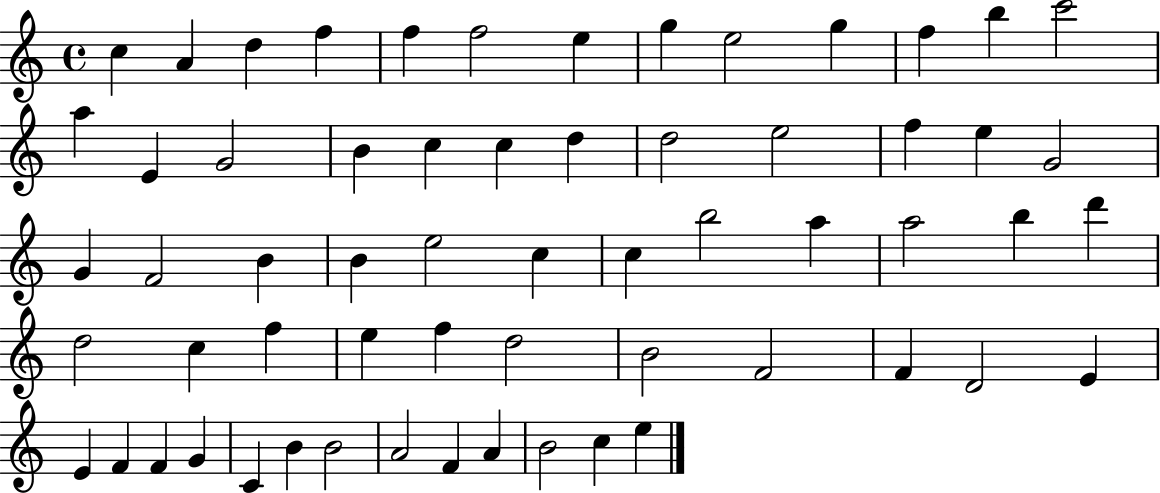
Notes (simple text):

C5/q A4/q D5/q F5/q F5/q F5/h E5/q G5/q E5/h G5/q F5/q B5/q C6/h A5/q E4/q G4/h B4/q C5/q C5/q D5/q D5/h E5/h F5/q E5/q G4/h G4/q F4/h B4/q B4/q E5/h C5/q C5/q B5/h A5/q A5/h B5/q D6/q D5/h C5/q F5/q E5/q F5/q D5/h B4/h F4/h F4/q D4/h E4/q E4/q F4/q F4/q G4/q C4/q B4/q B4/h A4/h F4/q A4/q B4/h C5/q E5/q